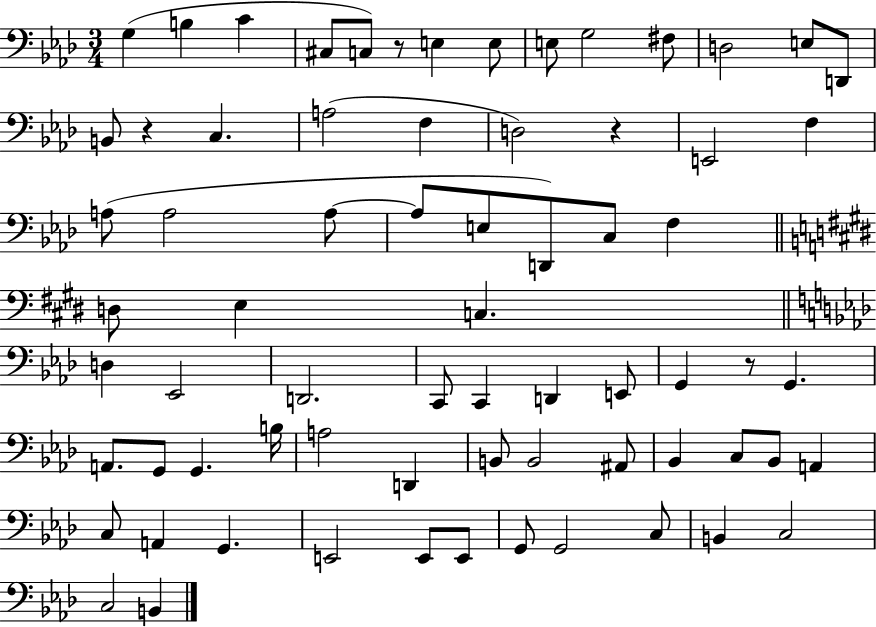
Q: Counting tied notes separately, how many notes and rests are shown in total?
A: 70